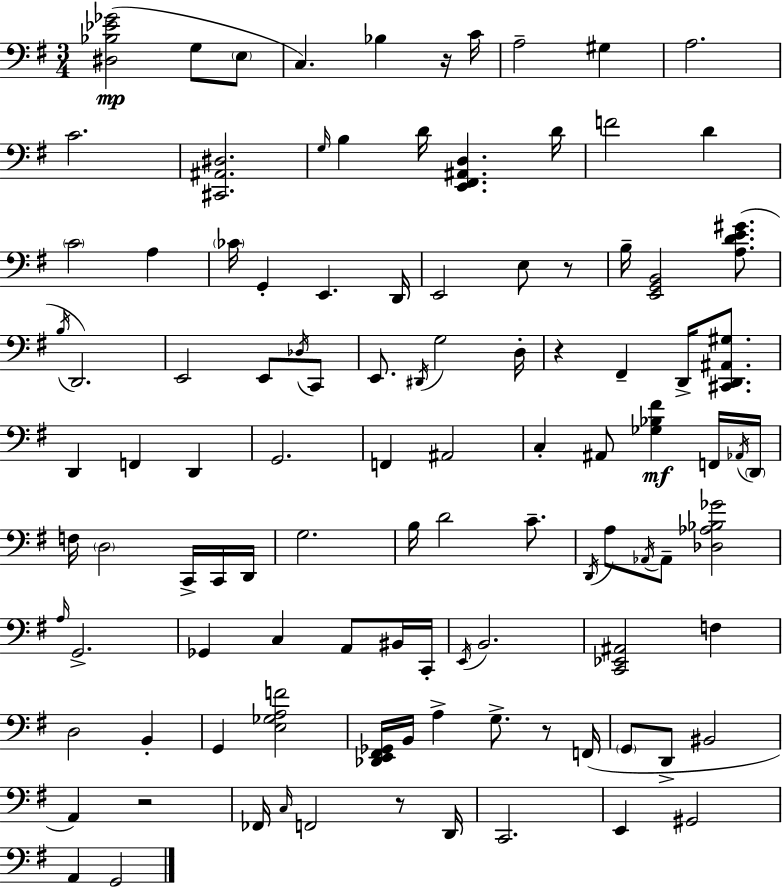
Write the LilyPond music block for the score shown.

{
  \clef bass
  \numericTimeSignature
  \time 3/4
  \key g \major
  <dis bes ees' ges'>2(\mp g8 \parenthesize e8 | c4.) bes4 r16 c'16 | a2-- gis4 | a2. | \break c'2. | <cis, ais, dis>2. | \grace { g16 } b4 d'16 <e, fis, ais, d>4. d'16 | f'2 d'4 | \break \parenthesize c'2 a4 | \parenthesize ces'16 g,4-. e,4. d,16 | e,2 e8 r8 | b16-- <e, g, b,>2 <a d' e' gis'>8.( | \break \acciaccatura { b16 } d,2.) | e,2 e,8 \acciaccatura { des16 } c,8 | e,8. \acciaccatura { dis,16 } g2 d16-. | r4 fis,4-- d,16-> <cis, d, ais, gis>8. | \break d,4 f,4 d,4 | g,2. | f,4 ais,2 | c4-. ais,8 <ges bes fis'>4\mf f,16 \acciaccatura { aes,16 } \parenthesize d,16 | \break f16 \parenthesize d2 c,16-> c,16 d,16 | g2. | b16 d'2 c'8.-- | \acciaccatura { d,16 } a8 \acciaccatura { aes,16 } aes,8-- <des aes bes ges'>2 | \break \grace { a16 } g,2.-> | ges,4 c4 a,8 bis,16 c,16-. | \acciaccatura { e,16 } b,2. | <c, ees, ais,>2 f4 | \break d2 b,4-. | g,4 <e ges a f'>2 | <des, e, fis, ges,>16 b,16 a4-> g8.-> r8 f,16( | \parenthesize g,8 d,8-> bis,2 | \break a,4) r2 | fes,16 \grace { c16 } f,2 r8 d,16 | c,2. | e,4 gis,2 | \break a,4 g,2 | \bar "|."
}